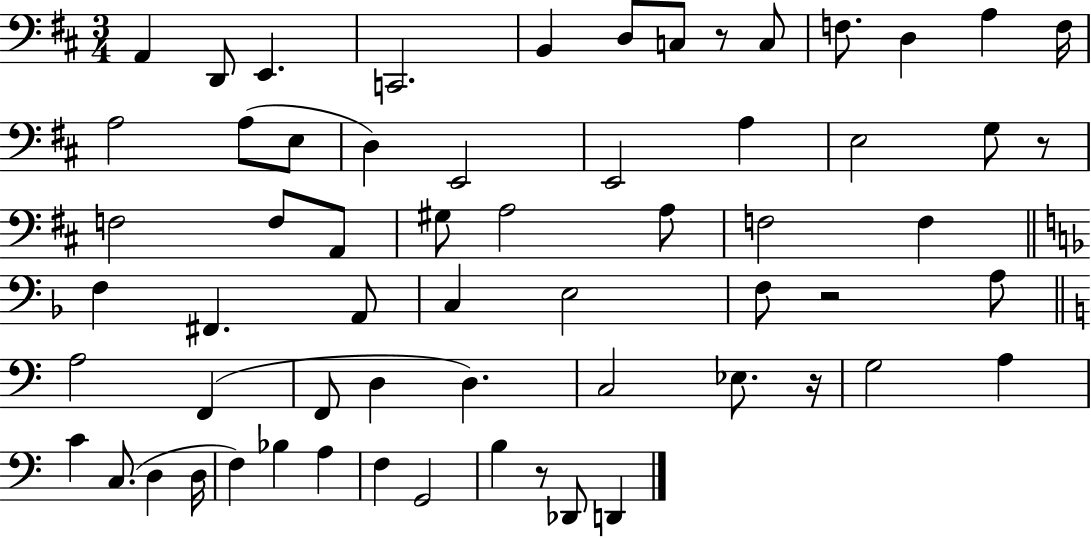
A2/q D2/e E2/q. C2/h. B2/q D3/e C3/e R/e C3/e F3/e. D3/q A3/q F3/s A3/h A3/e E3/e D3/q E2/h E2/h A3/q E3/h G3/e R/e F3/h F3/e A2/e G#3/e A3/h A3/e F3/h F3/q F3/q F#2/q. A2/e C3/q E3/h F3/e R/h A3/e A3/h F2/q F2/e D3/q D3/q. C3/h Eb3/e. R/s G3/h A3/q C4/q C3/e. D3/q D3/s F3/q Bb3/q A3/q F3/q G2/h B3/q R/e Db2/e D2/q